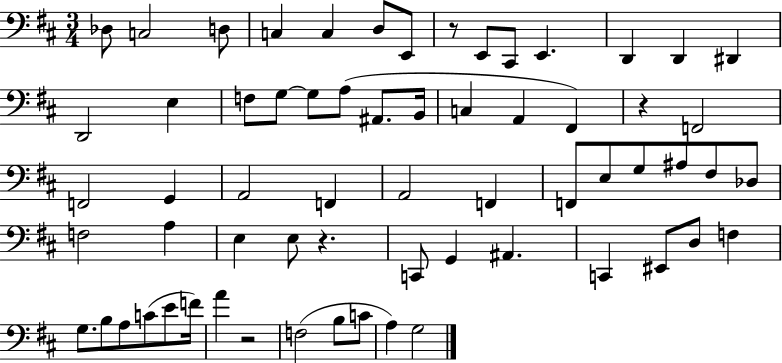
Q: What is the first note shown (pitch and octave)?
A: Db3